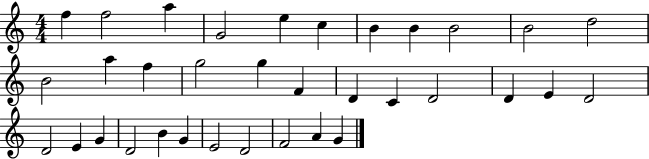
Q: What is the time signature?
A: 4/4